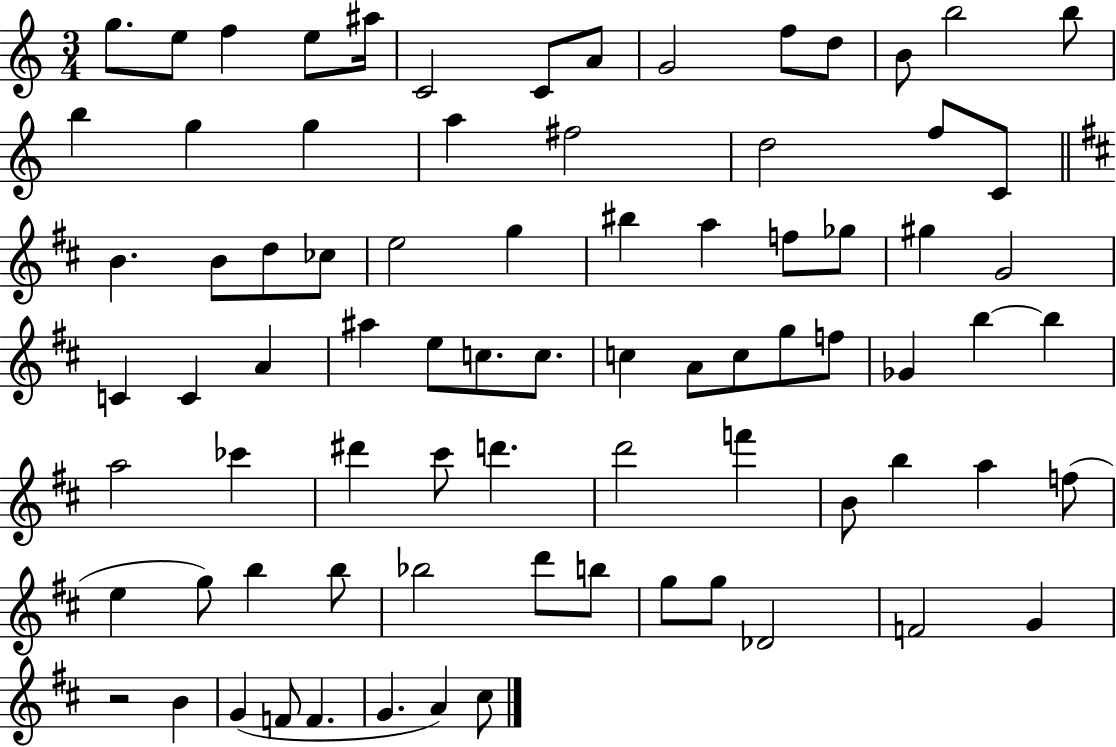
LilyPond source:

{
  \clef treble
  \numericTimeSignature
  \time 3/4
  \key c \major
  g''8. e''8 f''4 e''8 ais''16 | c'2 c'8 a'8 | g'2 f''8 d''8 | b'8 b''2 b''8 | \break b''4 g''4 g''4 | a''4 fis''2 | d''2 f''8 c'8 | \bar "||" \break \key d \major b'4. b'8 d''8 ces''8 | e''2 g''4 | bis''4 a''4 f''8 ges''8 | gis''4 g'2 | \break c'4 c'4 a'4 | ais''4 e''8 c''8. c''8. | c''4 a'8 c''8 g''8 f''8 | ges'4 b''4~ b''4 | \break a''2 ces'''4 | dis'''4 cis'''8 d'''4. | d'''2 f'''4 | b'8 b''4 a''4 f''8( | \break e''4 g''8) b''4 b''8 | bes''2 d'''8 b''8 | g''8 g''8 des'2 | f'2 g'4 | \break r2 b'4 | g'4( f'8 f'4. | g'4. a'4) cis''8 | \bar "|."
}